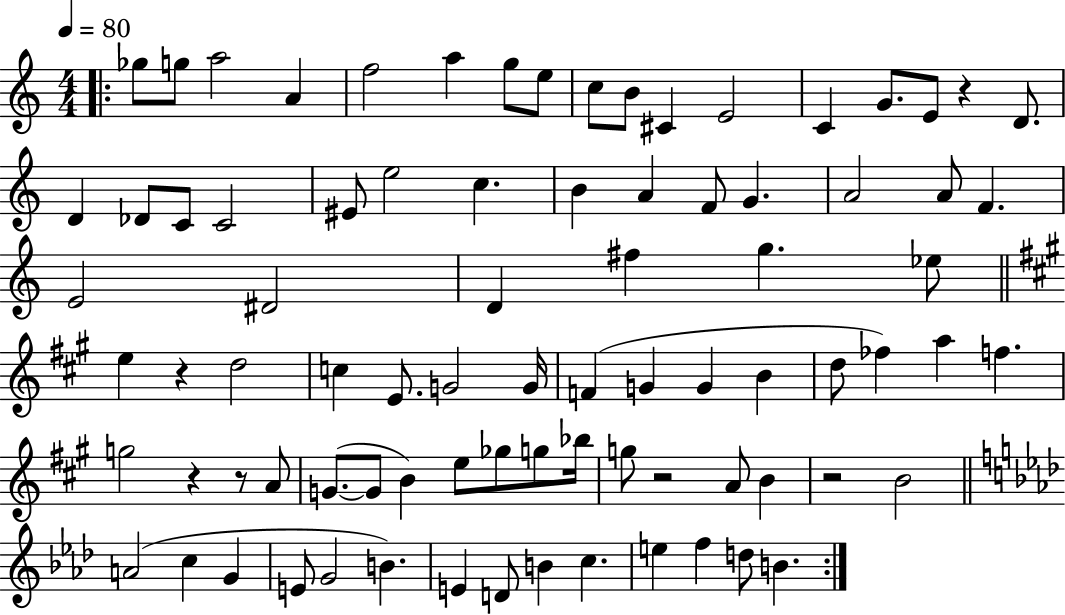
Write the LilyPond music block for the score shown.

{
  \clef treble
  \numericTimeSignature
  \time 4/4
  \key c \major
  \tempo 4 = 80
  \repeat volta 2 { \bar ".|:" ges''8 g''8 a''2 a'4 | f''2 a''4 g''8 e''8 | c''8 b'8 cis'4 e'2 | c'4 g'8. e'8 r4 d'8. | \break d'4 des'8 c'8 c'2 | eis'8 e''2 c''4. | b'4 a'4 f'8 g'4. | a'2 a'8 f'4. | \break e'2 dis'2 | d'4 fis''4 g''4. ees''8 | \bar "||" \break \key a \major e''4 r4 d''2 | c''4 e'8. g'2 g'16 | f'4( g'4 g'4 b'4 | d''8 fes''4) a''4 f''4. | \break g''2 r4 r8 a'8 | g'8.~( g'8 b'4) e''8 ges''8 g''8 bes''16 | g''8 r2 a'8 b'4 | r2 b'2 | \break \bar "||" \break \key f \minor a'2( c''4 g'4 | e'8 g'2 b'4.) | e'4 d'8 b'4 c''4. | e''4 f''4 d''8 b'4. | \break }
}